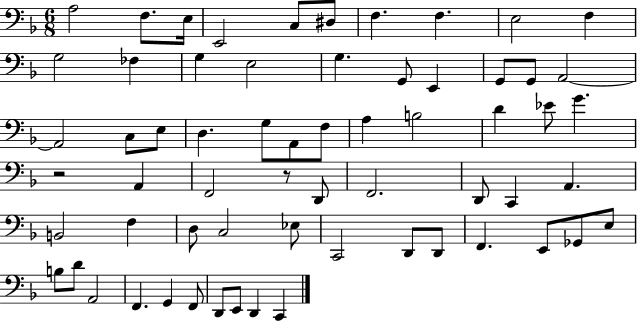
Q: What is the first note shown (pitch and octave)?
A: A3